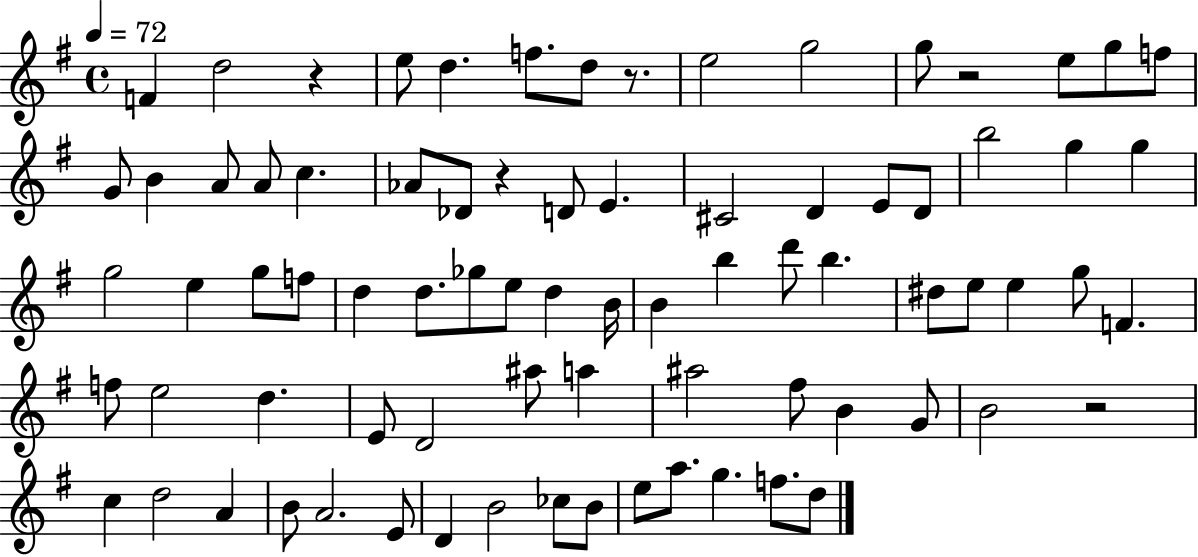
X:1
T:
M:C
L:1/8
Q:1/4=72
K:G
=F2 d4 z2 | e d3 =f3/2 d z3/2 | e4 g4 | g z4 e g =f |
G B2 A A c3 | _A _D z2 =D E3 | ^C4 D2 E D | b4 g2 g2 |
g4 e2 g =f | d2 d3/2 _g e d2 B/2 | B2 b2 d' b3 | ^d e e2 g =F3 |
=f e4 d3 | E D4 ^a =a2 | ^a4 f B2 G | B4 z4 |
c2 d4 A2 | B A6 E | D2 B4 _c B | e a3/2 g3 =f3/2 d |]